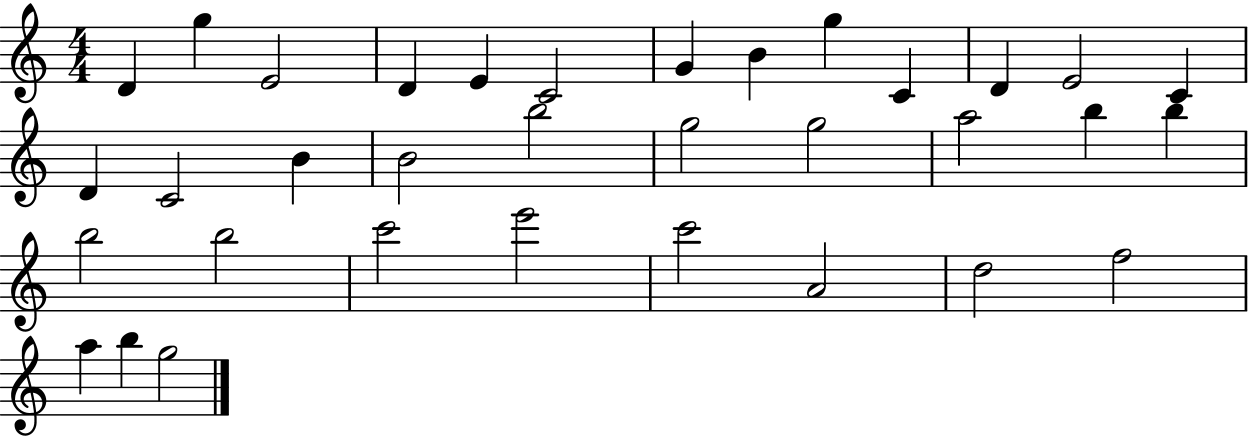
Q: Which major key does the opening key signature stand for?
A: C major